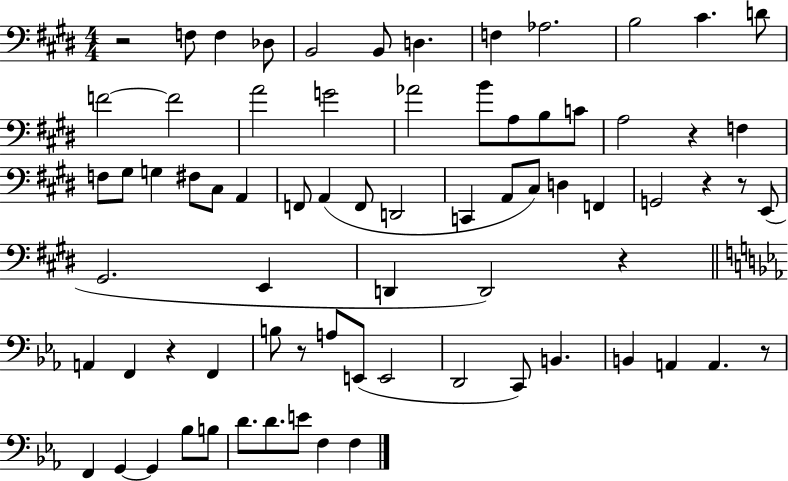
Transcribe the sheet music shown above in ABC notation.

X:1
T:
M:4/4
L:1/8
K:E clef=bass
z4 =F, =F,2 _D, | B,,4 B,, =D,3 | =F,2 _A,6 | B,4 C3 =D |
=F4- =F4 | A4 =G4 | _A4 B =A, B, =C | A,4 z2 =F,2 |
=F, G, =G,2 ^F, C, A,,2 | =F,, (A,,2 =F,, =D,,4 | =C,,2 A,, ^C,) =D,2 =F,,2 | =G,,4 z2 z (E,, |
G,,6 E,,2 | =D,,2 =D,,4) z2 ||
K:Eb clef=bass
=A,,2 F,,2 z2 F,,2 | =B, z =A, (=E,, =E,,4 | D,,4 C,,) =B,,3 | =B,,2 =A,,2 =A,,3 z |
F,,2 G,,2- G,,2 B, =B, | D3/2 D3/2 =E F,2 F,2 |]